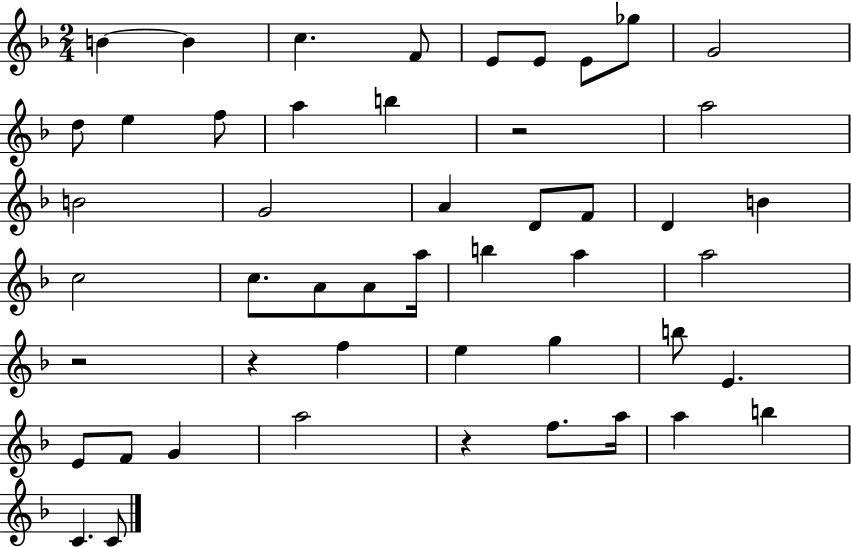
B4/q B4/q C5/q. F4/e E4/e E4/e E4/e Gb5/e G4/h D5/e E5/q F5/e A5/q B5/q R/h A5/h B4/h G4/h A4/q D4/e F4/e D4/q B4/q C5/h C5/e. A4/e A4/e A5/s B5/q A5/q A5/h R/h R/q F5/q E5/q G5/q B5/e E4/q. E4/e F4/e G4/q A5/h R/q F5/e. A5/s A5/q B5/q C4/q. C4/e